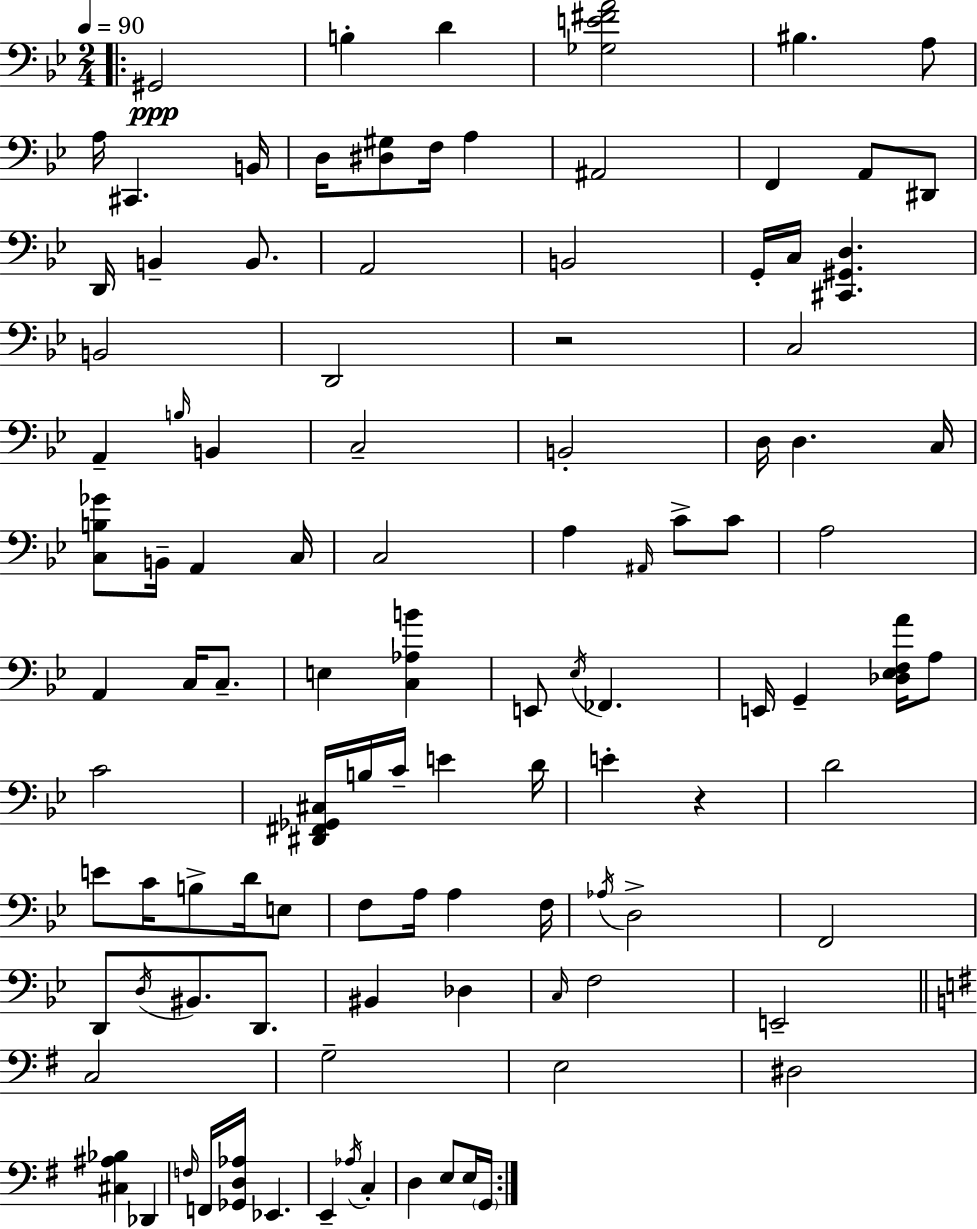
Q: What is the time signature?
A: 2/4